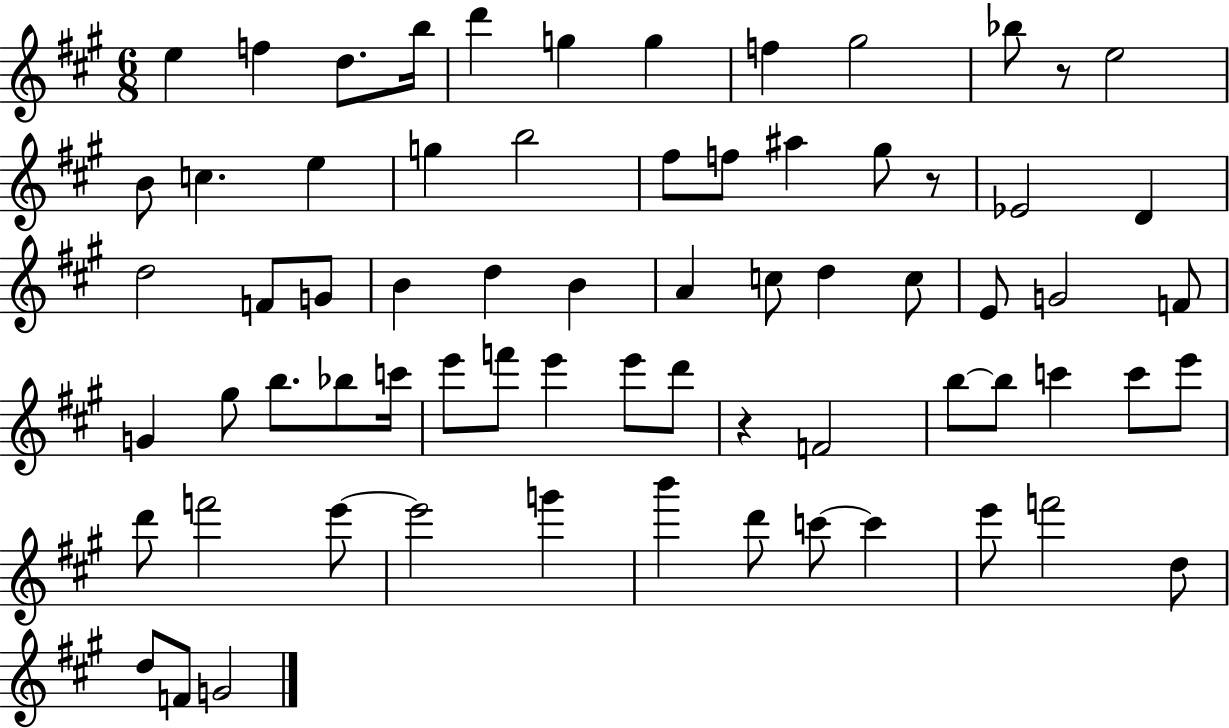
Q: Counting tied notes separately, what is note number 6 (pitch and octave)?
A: G5